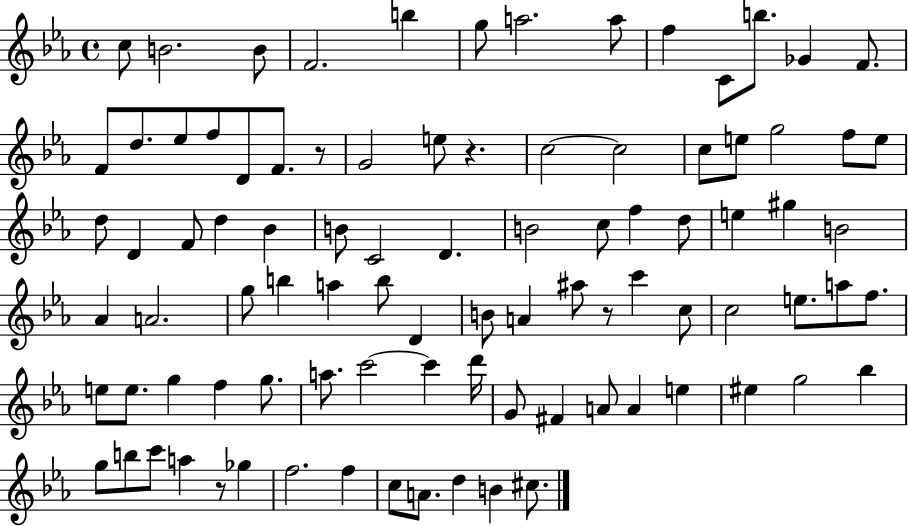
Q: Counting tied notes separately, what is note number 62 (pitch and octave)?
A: G5